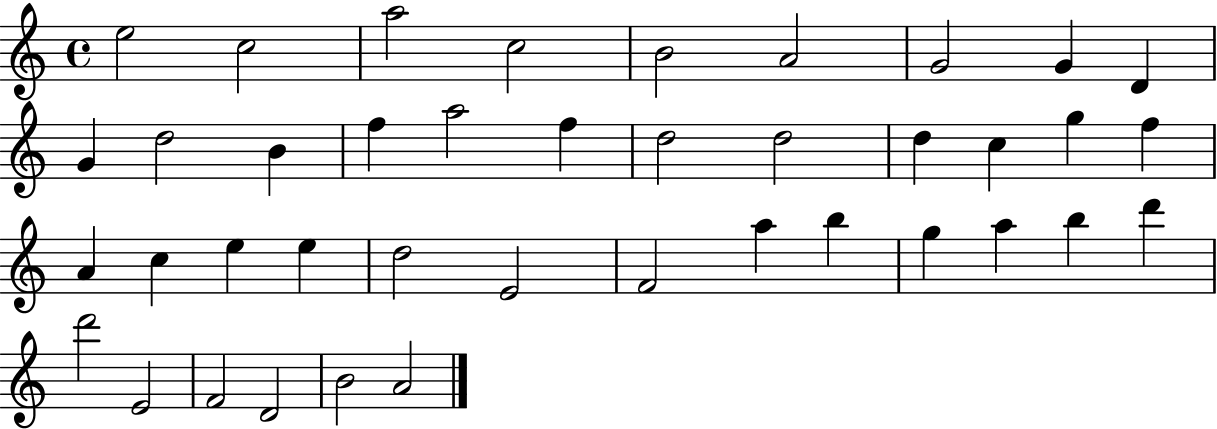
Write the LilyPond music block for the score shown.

{
  \clef treble
  \time 4/4
  \defaultTimeSignature
  \key c \major
  e''2 c''2 | a''2 c''2 | b'2 a'2 | g'2 g'4 d'4 | \break g'4 d''2 b'4 | f''4 a''2 f''4 | d''2 d''2 | d''4 c''4 g''4 f''4 | \break a'4 c''4 e''4 e''4 | d''2 e'2 | f'2 a''4 b''4 | g''4 a''4 b''4 d'''4 | \break d'''2 e'2 | f'2 d'2 | b'2 a'2 | \bar "|."
}